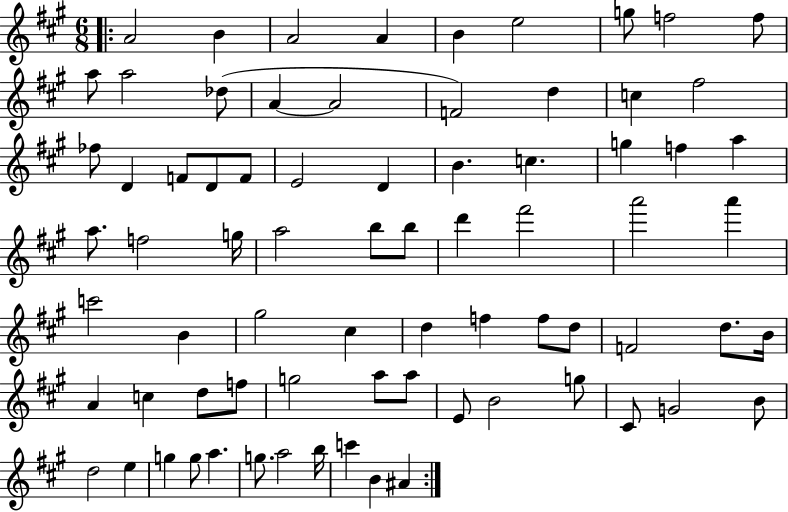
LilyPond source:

{
  \clef treble
  \numericTimeSignature
  \time 6/8
  \key a \major
  \repeat volta 2 { \bar ".|:" a'2 b'4 | a'2 a'4 | b'4 e''2 | g''8 f''2 f''8 | \break a''8 a''2 des''8( | a'4~ a'2 | f'2) d''4 | c''4 fis''2 | \break fes''8 d'4 f'8 d'8 f'8 | e'2 d'4 | b'4. c''4. | g''4 f''4 a''4 | \break a''8. f''2 g''16 | a''2 b''8 b''8 | d'''4 fis'''2 | a'''2 a'''4 | \break c'''2 b'4 | gis''2 cis''4 | d''4 f''4 f''8 d''8 | f'2 d''8. b'16 | \break a'4 c''4 d''8 f''8 | g''2 a''8 a''8 | e'8 b'2 g''8 | cis'8 g'2 b'8 | \break d''2 e''4 | g''4 g''8 a''4. | g''8. a''2 b''16 | c'''4 b'4 ais'4 | \break }
}